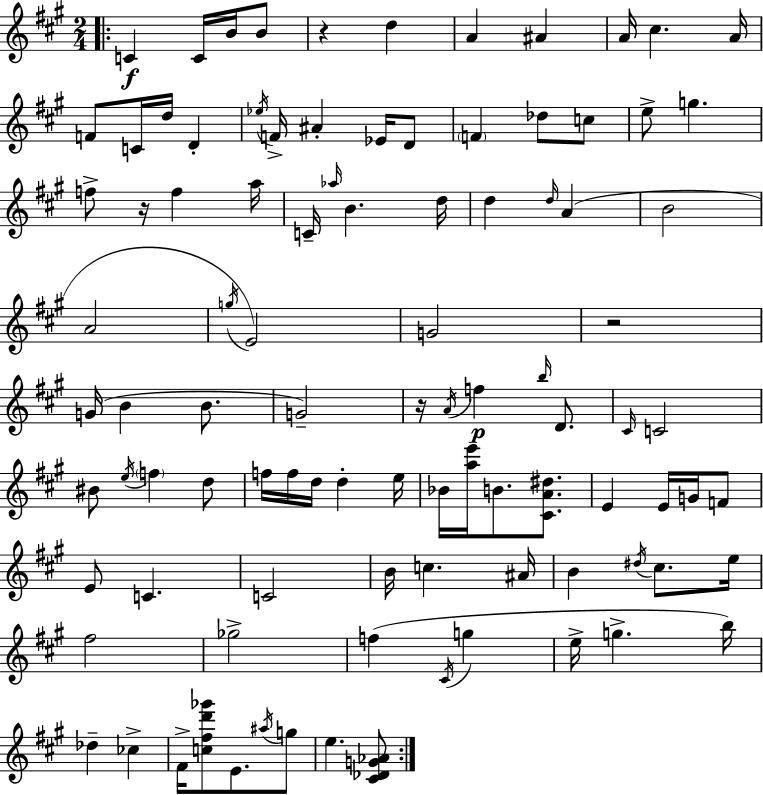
{
  \clef treble
  \numericTimeSignature
  \time 2/4
  \key a \major
  \repeat volta 2 { \bar ".|:" c'4\f c'16 b'16 b'8 | r4 d''4 | a'4 ais'4 | a'16 cis''4. a'16 | \break f'8 c'16 d''16 d'4-. | \acciaccatura { ees''16 } f'16-> ais'4-. ees'16 d'8 | \parenthesize f'4 des''8 c''8 | e''8-> g''4. | \break f''8-> r16 f''4 a''16 | c'16-- \grace { aes''16 } b'4. d''16 | d''4 \grace { d''16 }( a'4 | b'2 | \break a'2 | \acciaccatura { g''16 }) e'2 | g'2 | r2 | \break g'16( b'4 b'8. | g'2--) | r16 \acciaccatura { a'16 } f''4\p \grace { b''16 } d'8. | \grace { cis'16 } c'2 | \break bis'8 \acciaccatura { e''16 } \parenthesize f''4 d''8 | f''16 f''16 d''16 d''4-. e''16 | bes'16 <a'' e'''>16 b'8. <cis' a' dis''>8. | e'4 e'16 g'16 f'8 | \break e'8 c'4. | c'2 | b'16 c''4. ais'16 | b'4 \acciaccatura { dis''16 } cis''8. e''16 | \break fis''2 | ges''2-> | f''4( \acciaccatura { cis'16 } g''4 | e''16-> g''4.-> b''16) | \break des''4-- ces''4-> | fis'16-> <c'' fis'' d''' ges'''>8 e'8. \acciaccatura { ais''16 } g''8 | e''4. <cis' des' g' aes'>8 | }
}